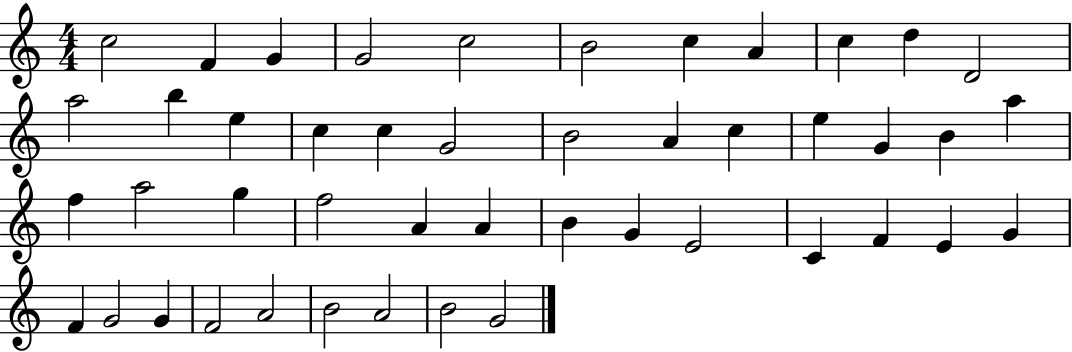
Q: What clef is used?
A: treble